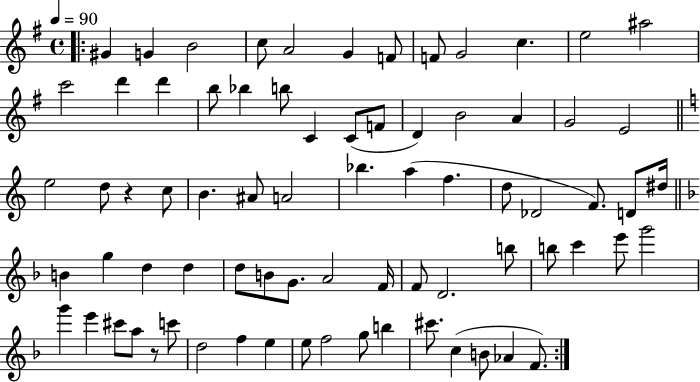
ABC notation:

X:1
T:
M:C
L:1/8
Q:1/4=90
K:G
|: ^G2 =G2 B4 | c A4 G2 =F | =F G4 c3 | e4 ^a4 |
c'4 d'2 d'2 | b _b2 =b C2 (C =F | D2) B4 A2 | G4 E4 ||
K:C
e4 d z2 c | B3 ^A =A4 | _b3 (a2 f3 | d _D4 F3/2) =D ^d/2 ||
K:Dm
=B2 g2 d2 d2 | d =B G3/2 A4 F/2 | F D6 =b | =b c'2 e' g'4 |
g'2 e'2 ^c' a z =c' | d4 f2 e2 | e f4 g =b2 | ^c'3/2 (=c2 =B _A2 F3/2) :|